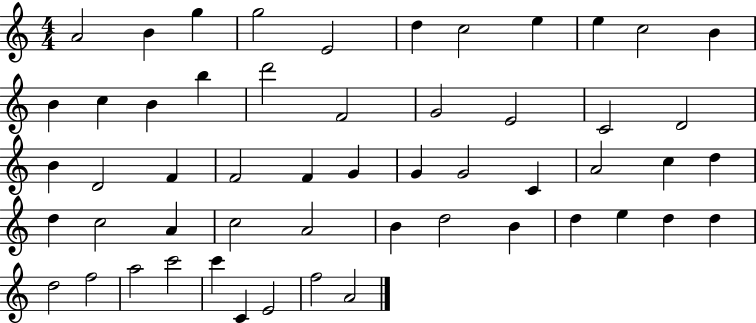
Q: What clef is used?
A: treble